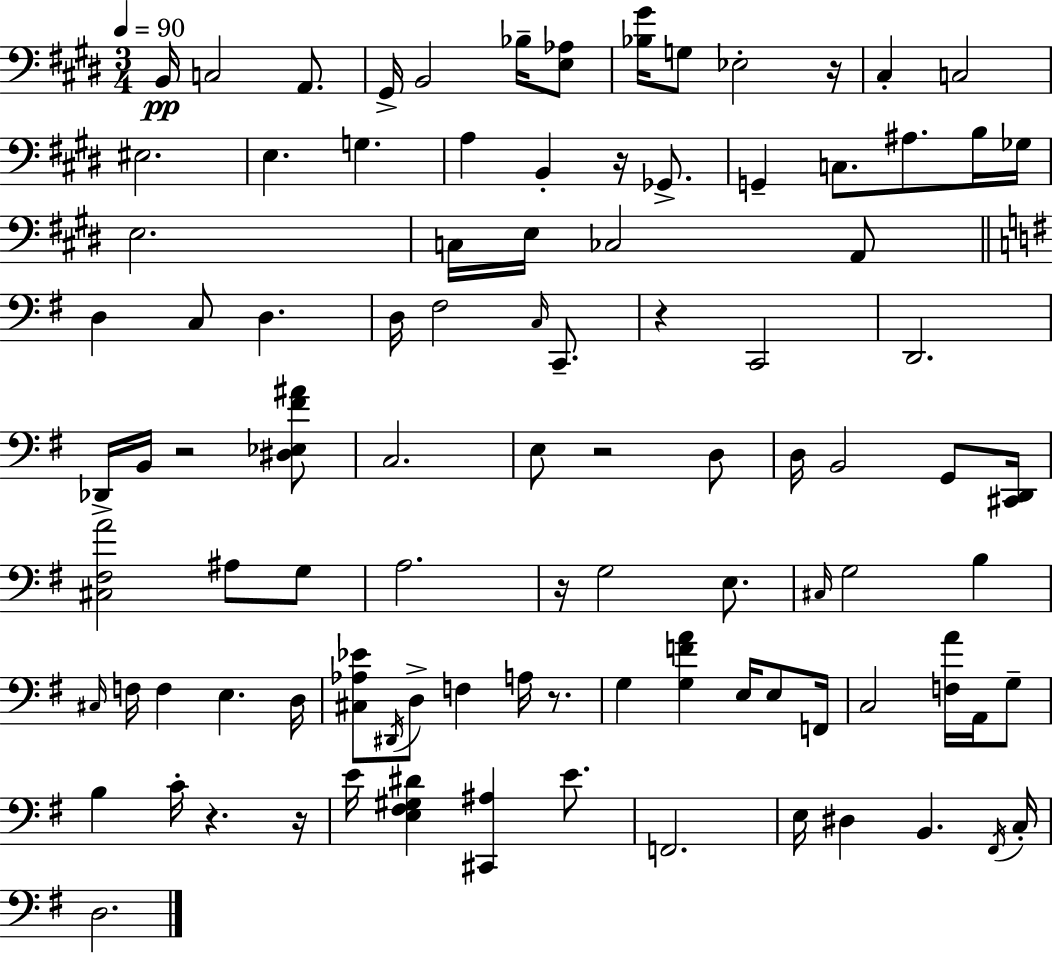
X:1
T:
M:3/4
L:1/8
Q:1/4=90
K:E clef=bass
!pp!B,,/2 =C,4 A,,3/2 | !accent!G,,/2 B,,4 !tenuto!_B,/2 [E,_A,] | [_B,G]/2 =G, ._E,4 z/2 | .C,2 =C,4 |
^E,6 | E,3 =G,3 | A,2 .B,,2 z/2 !accent!_G,,3/2 | !tenuto!=G,,2 =C,3/2 ^A,3/2 B,/2 _G,/2 |
E,6 | =C,/2 E,/2 _C,4 A,, ||
K:G clef=bass
D,2 C, D,3 | D,/2 F,4 {C,/2} !tenuto!C,,3/2 | z2 C,,4 | D,,6 |
!accent!_D,,/2 B,,/2 z4 [^D,_E,F^A] | C,6 | E, z4 D, | D,/2 B,,4 G,, [^C,,D,,]/2 |
[^C,F,A]4 ^A, G, | A,6 | z/2 G,4 E,3/2 | {^C,/2} G,4 B,2 |
{^C,/2} =F,/2 =F,2 E,3 D,/2 | [^C,_A,_E] {/^D,,/2} !accent!=D, =F,2 =A,/2 z3/2 | G,2 [G,=FA]2 E,/2 E, =F,,/2 | C,4 [=F,A]/2 A,,/2 !tenuto!G, |
B,2 .C/2 z3 z/2 | E/2 [E,F,^G,^D]2 [^C,,^A,]2 E3/2 | =F,,6 | E,/2 ^D,2 B,,3 {/F,,/2} .C,/2 |
D,6 |]